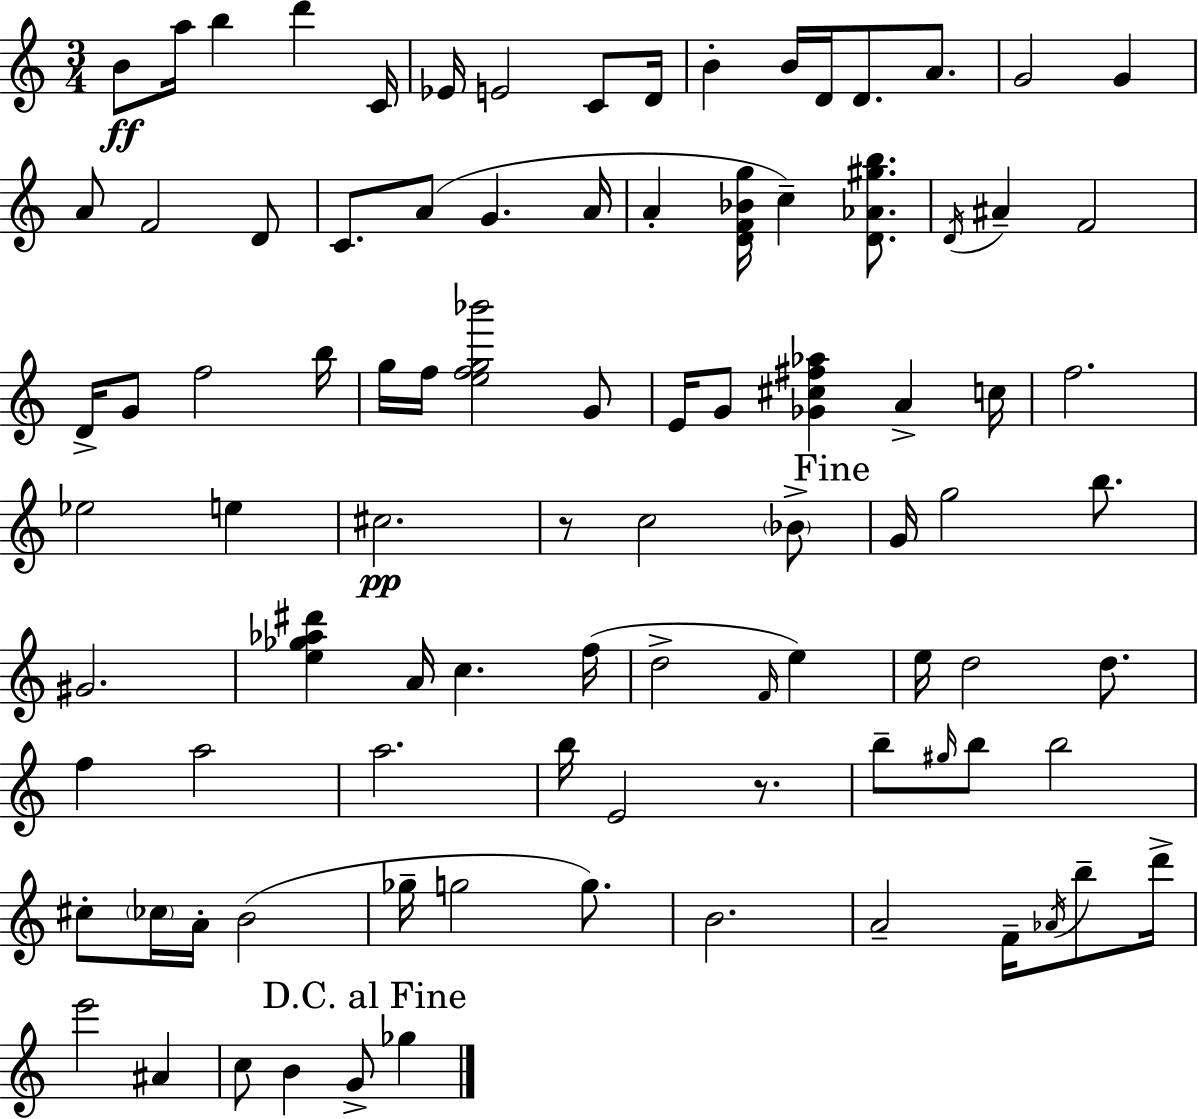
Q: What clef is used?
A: treble